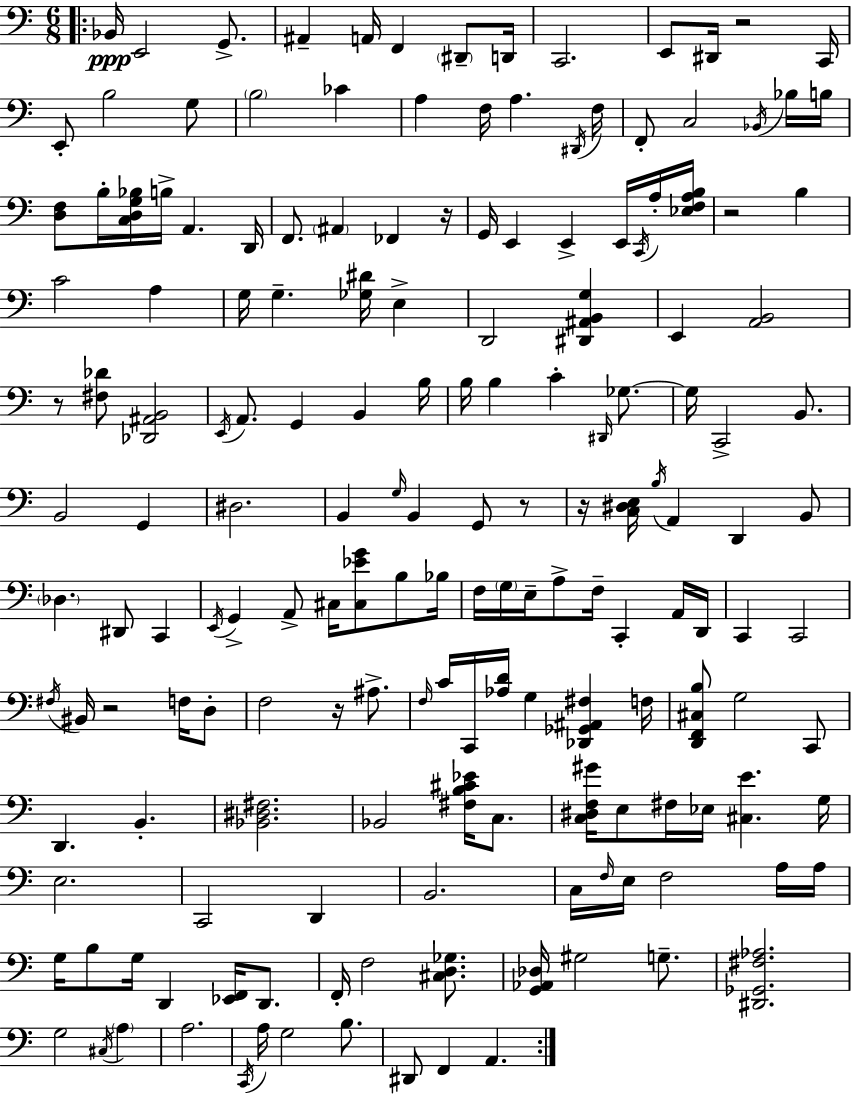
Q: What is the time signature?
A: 6/8